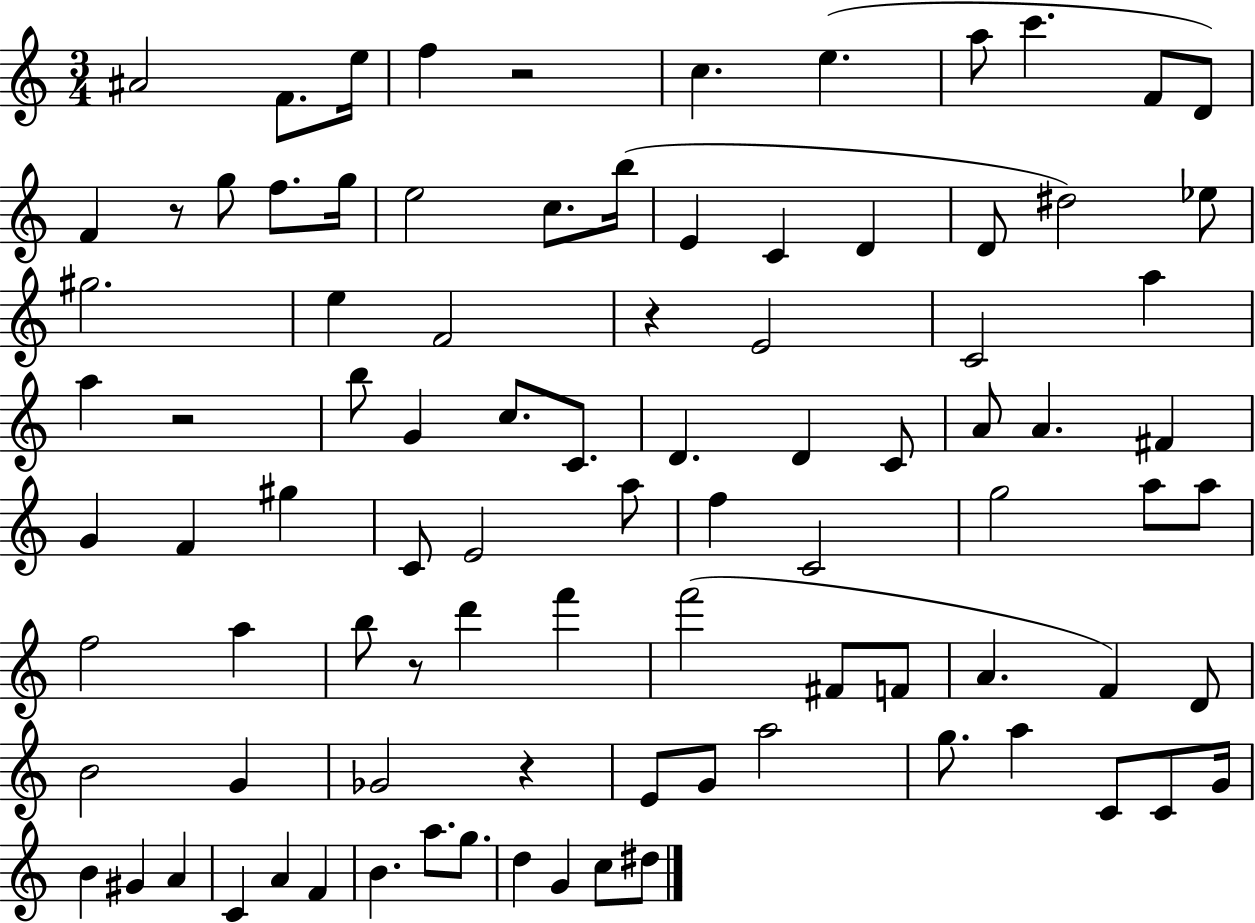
A#4/h F4/e. E5/s F5/q R/h C5/q. E5/q. A5/e C6/q. F4/e D4/e F4/q R/e G5/e F5/e. G5/s E5/h C5/e. B5/s E4/q C4/q D4/q D4/e D#5/h Eb5/e G#5/h. E5/q F4/h R/q E4/h C4/h A5/q A5/q R/h B5/e G4/q C5/e. C4/e. D4/q. D4/q C4/e A4/e A4/q. F#4/q G4/q F4/q G#5/q C4/e E4/h A5/e F5/q C4/h G5/h A5/e A5/e F5/h A5/q B5/e R/e D6/q F6/q F6/h F#4/e F4/e A4/q. F4/q D4/e B4/h G4/q Gb4/h R/q E4/e G4/e A5/h G5/e. A5/q C4/e C4/e G4/s B4/q G#4/q A4/q C4/q A4/q F4/q B4/q. A5/e. G5/e. D5/q G4/q C5/e D#5/e